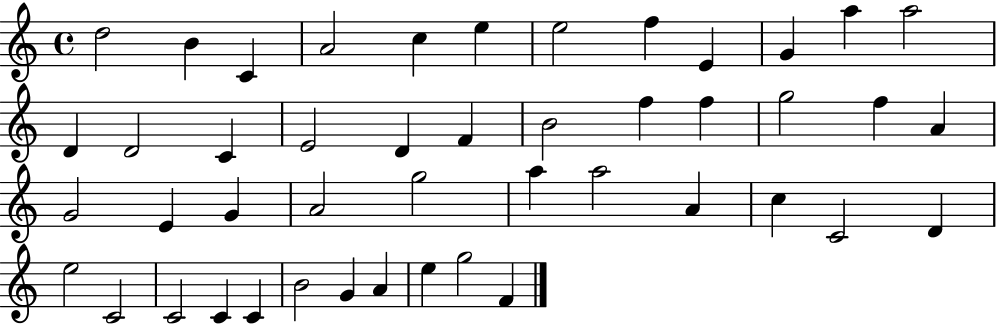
D5/h B4/q C4/q A4/h C5/q E5/q E5/h F5/q E4/q G4/q A5/q A5/h D4/q D4/h C4/q E4/h D4/q F4/q B4/h F5/q F5/q G5/h F5/q A4/q G4/h E4/q G4/q A4/h G5/h A5/q A5/h A4/q C5/q C4/h D4/q E5/h C4/h C4/h C4/q C4/q B4/h G4/q A4/q E5/q G5/h F4/q